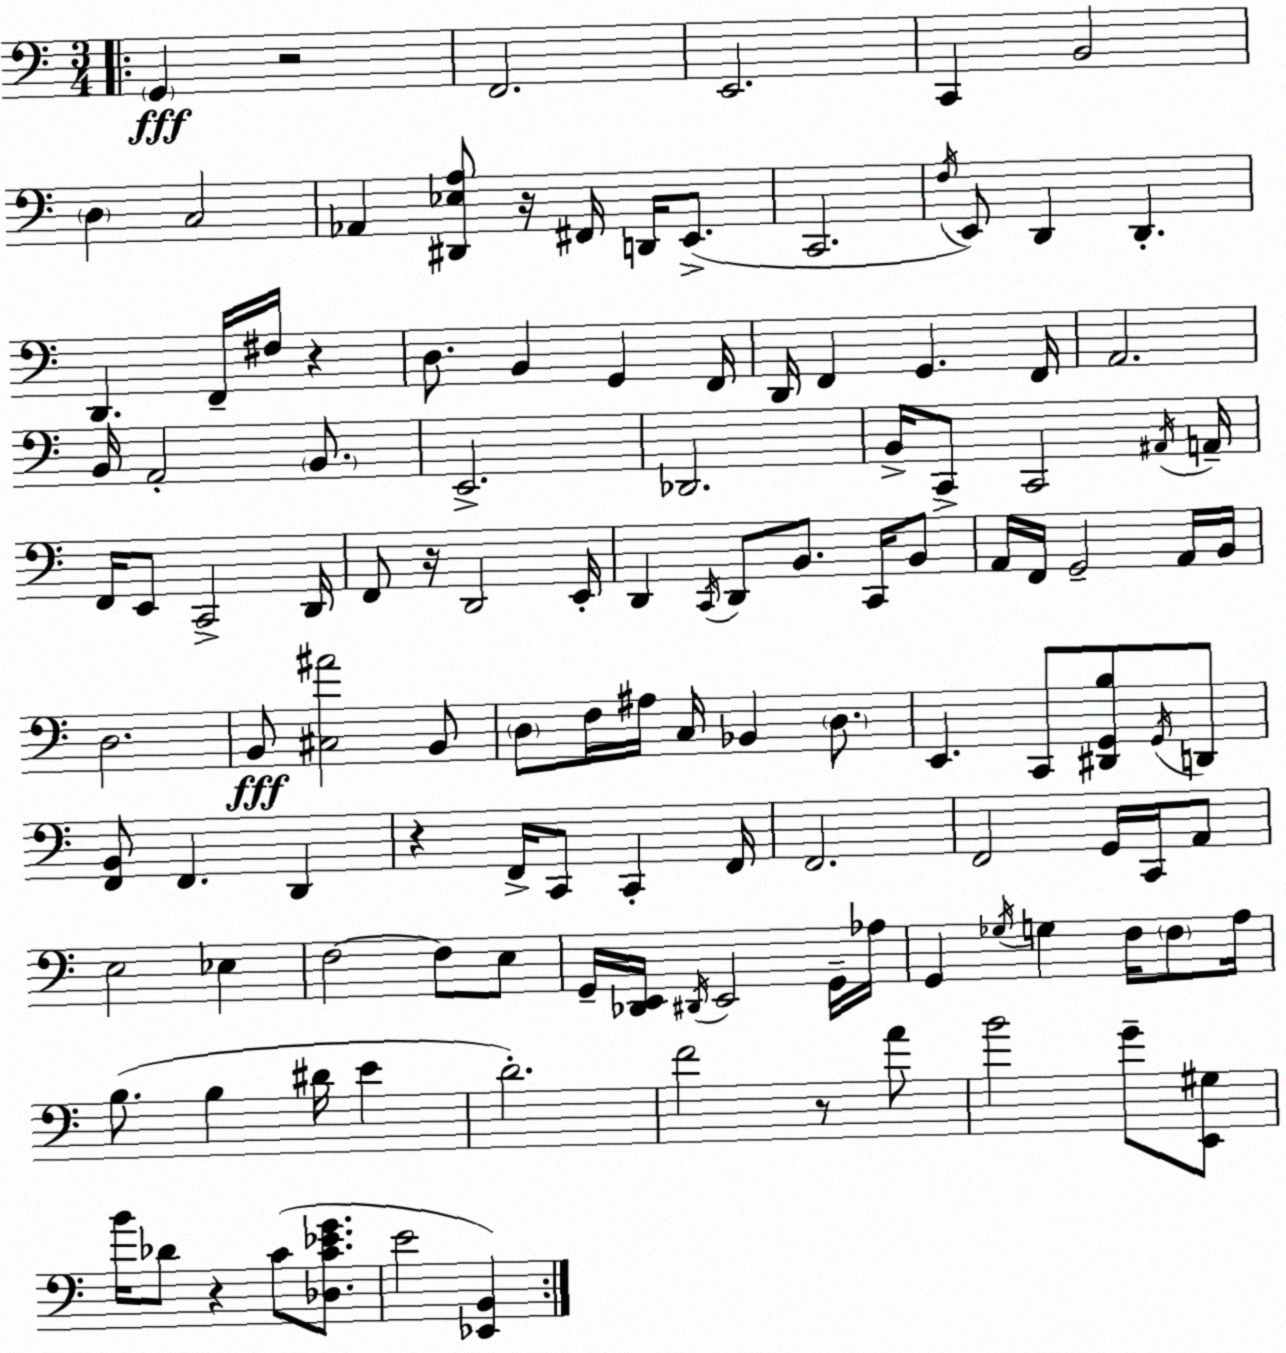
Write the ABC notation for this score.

X:1
T:
M:3/4
L:1/8
K:C clef=bass
|: !fff!G,,2 z4 | F,,6 | E,,6 | C,,2 B,,4 |
D,2 C,4 | _A,,2 [^D,,_E,=A,] z/2 ^F,,/2 =D,,/2 (!accent!=E,,3/2 | C,,6 | {/F,/2} E,,) D,,2 .D,,3 |
D,,3 !tenuto!F,,/2 ^F,/2 z2 | D,3/2 B,,2 G,,2 F,,/2 | D,,/2 F,,2 G,,3 F,,/2 | A,,6 |
B,,/2 .A,,4 B,,3/2 | !accent!E,,6 | _D,,6 | !accent!B,,/2 !accent!C,, C,,4 {/^A,,/2} !tenuto!=A,,/2 |
F,,/2 E,, !accent!C,,4 D,,/2 | F,, z/2 D,,4 .E,,/2 | D,,2 {/C,,/2} D,, B,,3/2 C,,/2 B,, | A,,/2 F,,/2 !tenuto!G,,4 A,,/2 B,,/2 |
D,6 | !fff!B,, [^C,^A]4 B,, | D, F,/2 ^A,/2 C,/2 _B,,2 D,3/2 | E,,3 C,, [^D,,G,,B,] {/G,,/2} =D,, |
[F,,B,,] F,,3 D,,2 | z2 !accent!F,,/2 C,, .C,,2 F,,/2 | F,,6 | F,,4 G,,/2 C,,/2 A,, |
E,4 _E,2 | F,4- F, E, | !tenuto!G,,/2 [_D,,E,,]/2 {/^D,,/2} E,,4 !tenuto!G,,/2 _A,/2 | G,,2 {/_G,/2} =G,2 F,/2 F, A,/2 |
(B,3/2 B,2 ^D/2 E2 | .D6) | F4 z A | B4 !tenuto!G [E,,^G,] |
B/2 _D z2 (C [_D,C_EG]3/2 | E4 [_E,,B,,]2) :|